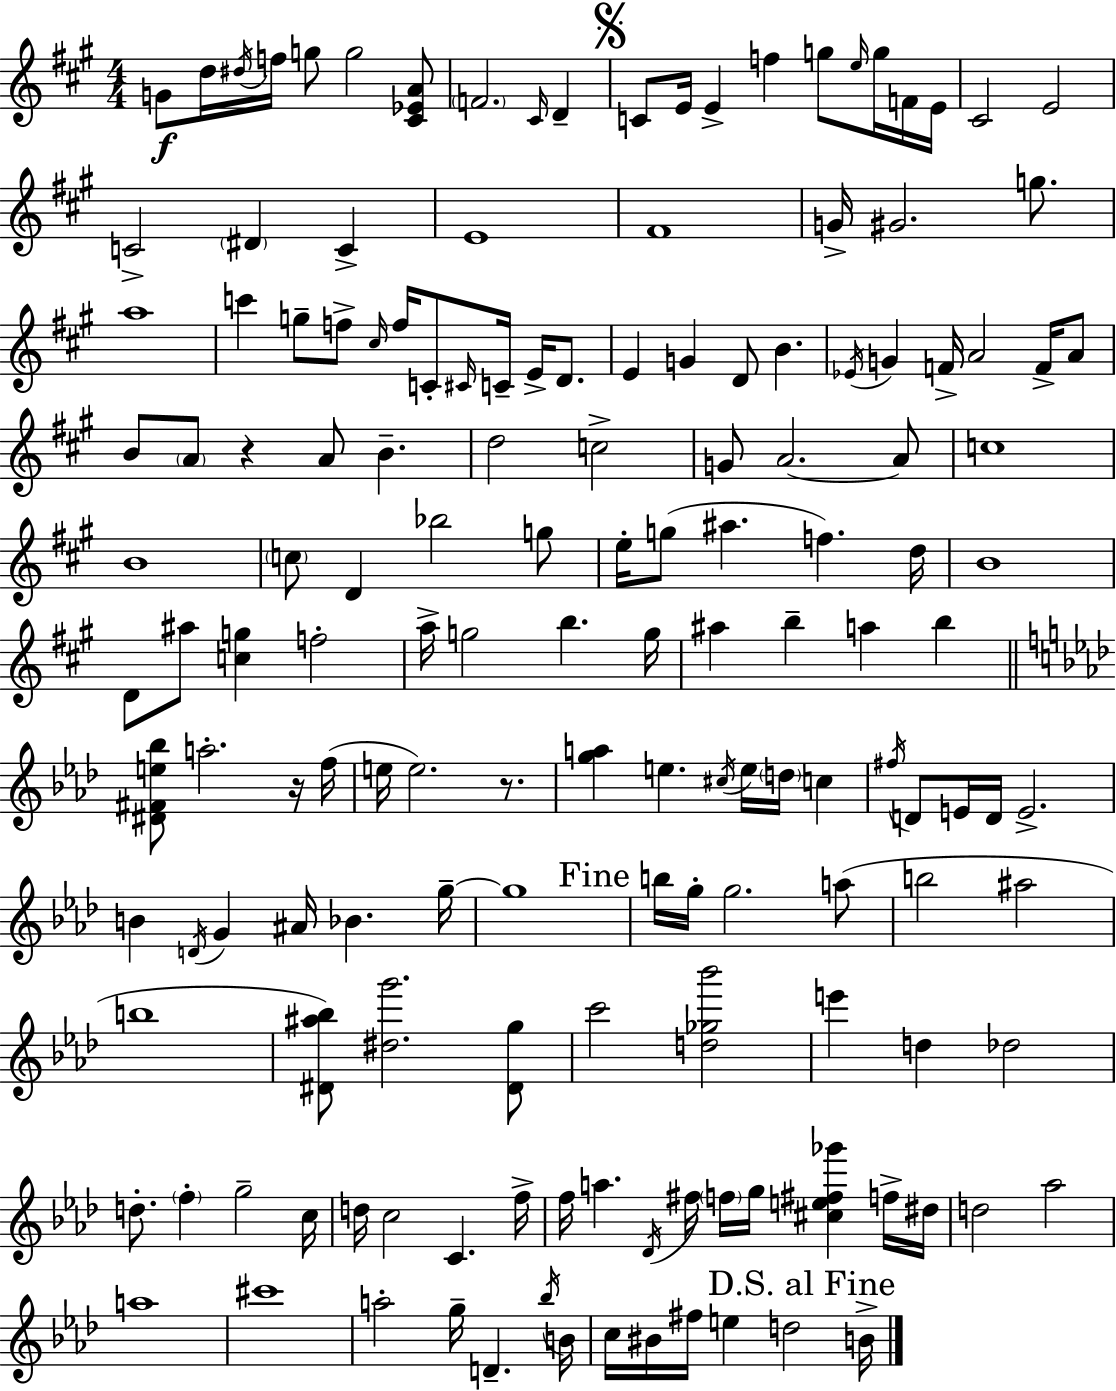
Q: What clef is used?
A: treble